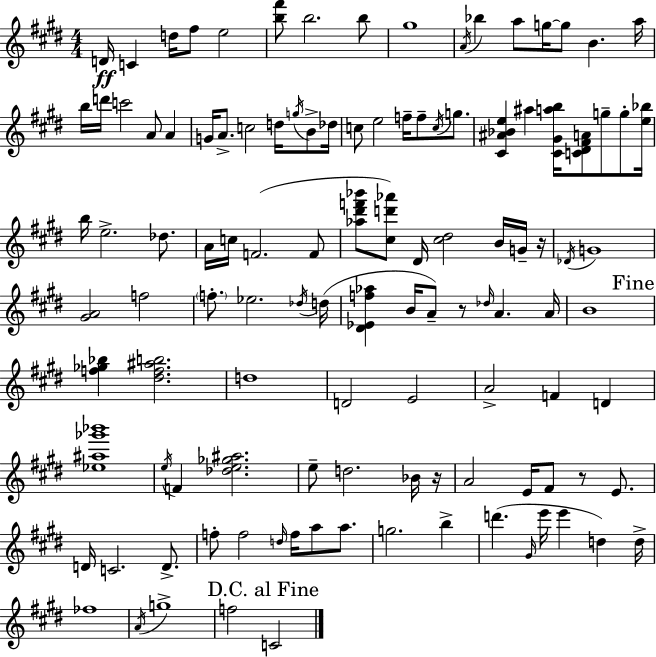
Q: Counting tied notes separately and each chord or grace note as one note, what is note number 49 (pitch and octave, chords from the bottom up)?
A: [Ab5,D#6,F6,Bb6]